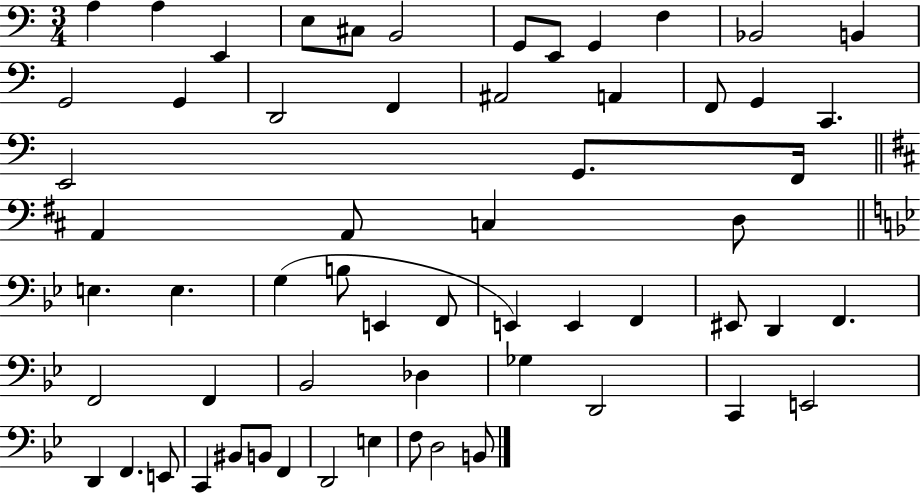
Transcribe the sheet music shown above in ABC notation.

X:1
T:
M:3/4
L:1/8
K:C clef=bass
A,2 A,2 E,,2 | E, ^C, B,,4 | G,, E,, G,,2 F,2 | _B,,4 =B,,2 |
G,,4 G,,2 | D,,4 F,,2 | ^A,,4 =A,,2 | F,, G,,2 C,,3 |
E,,4 G,,3/2 F,,/2 ||
K:D clef=bass
A,,2 A,, =C,2 D, ||
K:Gm clef=bass
=E,3 =E,3 | (G,2 =B, =E,,2 F,, | =E,,2) =E,,2 F,,2 | ^E,, D,,2 F,,3 |
F,,4 F,,2 | B,,4 _D,2 | _G,2 D,,4 | C,,2 =E,,4 |
D,,2 F,,3 =E,, | C,,2 ^B,, =B,, F,,2 | D,,4 =E,2 | F, D,4 =B,, |]